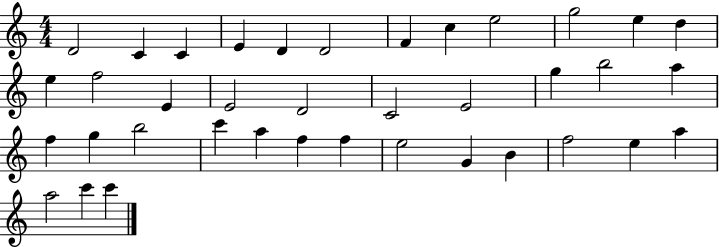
{
  \clef treble
  \numericTimeSignature
  \time 4/4
  \key c \major
  d'2 c'4 c'4 | e'4 d'4 d'2 | f'4 c''4 e''2 | g''2 e''4 d''4 | \break e''4 f''2 e'4 | e'2 d'2 | c'2 e'2 | g''4 b''2 a''4 | \break f''4 g''4 b''2 | c'''4 a''4 f''4 f''4 | e''2 g'4 b'4 | f''2 e''4 a''4 | \break a''2 c'''4 c'''4 | \bar "|."
}